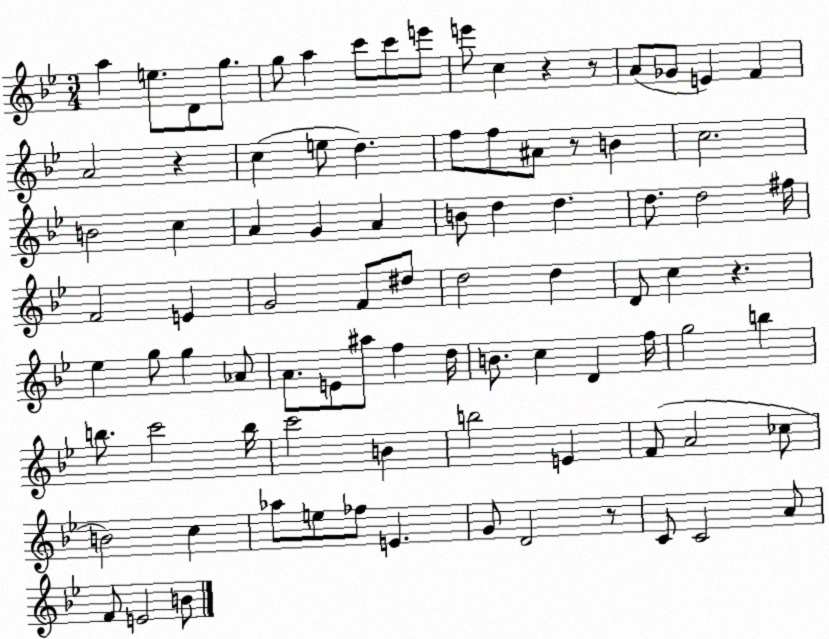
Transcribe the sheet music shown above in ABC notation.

X:1
T:
M:3/4
L:1/8
K:Bb
a2 =e3/2 D g3/2 | g a2 c' c' =e' | =e' c2 z2 z | (A _G =E2) F2 |
A4 z2 | (c2 =e d3) | f f ^A z =B2 | c6 |
=B4 c2 | A2 G2 A2 | =B d2 d3 | d3/2 d4 ^f/2 |
F4 =E2 | G4 F ^d | d4 d2 | D c2 z3 |
e2 g g2 _A | A3/2 =E ^a f2 d/2 | =B3/2 c2 D2 f/2 | g4 =b2 |
=b3/2 c'4 =b/2 | c'4 =B2 | =b4 =E2 | (F A4 _c |
=B4) c2 | _a =e _f =E3 | G D4 z | C C4 A |
F =E4 =B |]